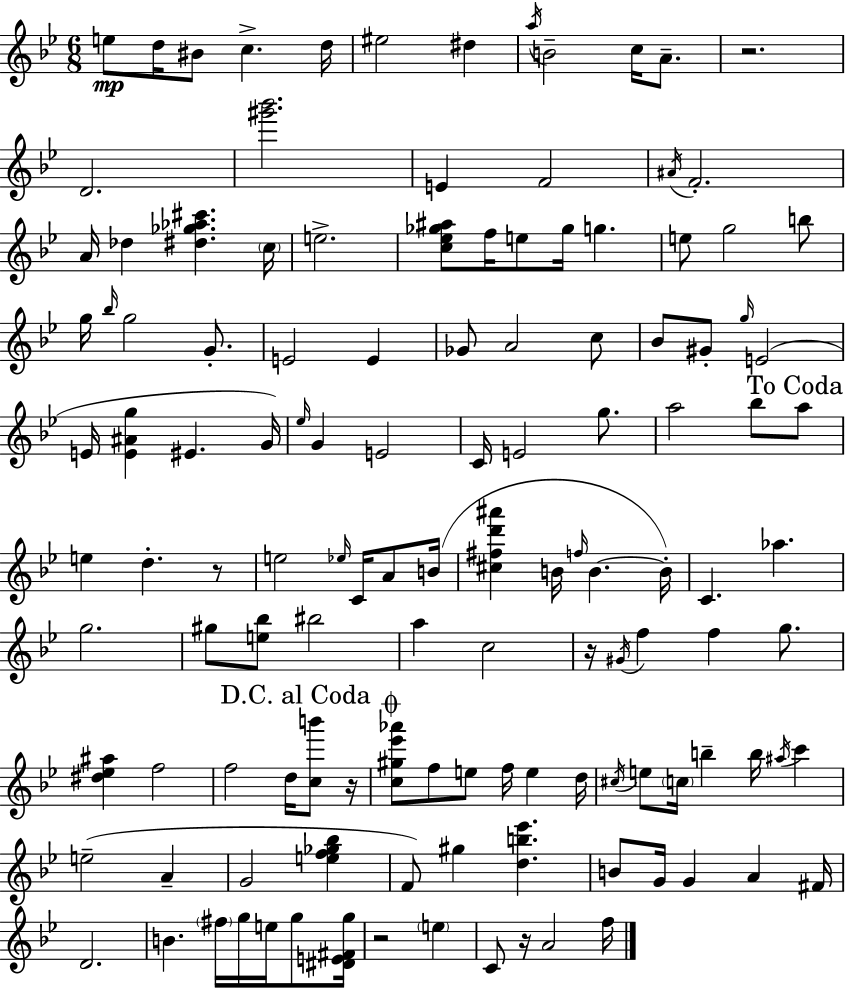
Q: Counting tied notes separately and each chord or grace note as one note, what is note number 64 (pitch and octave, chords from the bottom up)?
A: [C#5,F#5,D6,A#6]